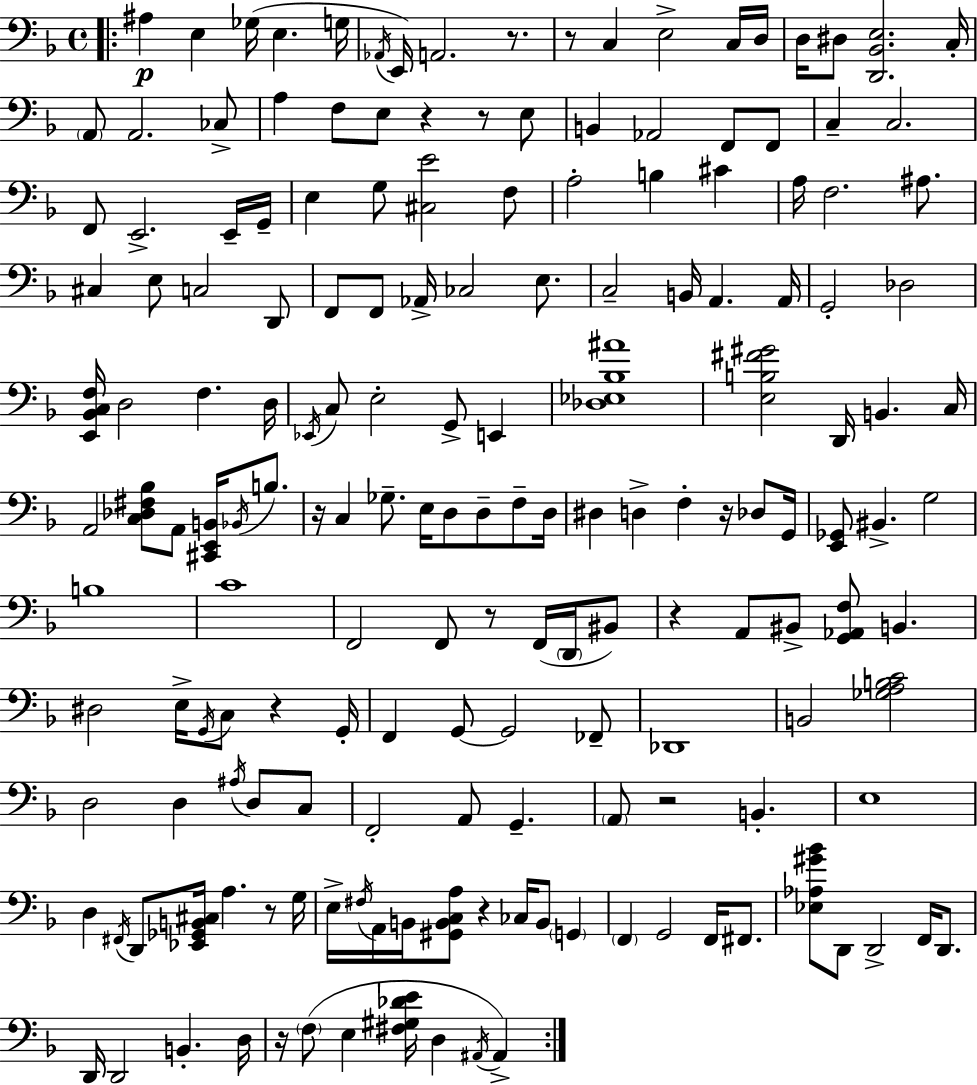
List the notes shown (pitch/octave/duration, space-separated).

A#3/q E3/q Gb3/s E3/q. G3/s {Ab2/s} E2/s A2/h. R/e. R/e C3/q E3/h C3/s D3/s D3/s D#3/e [D2,Bb2,E3]/h. C3/s A2/e A2/h. Cb3/e A3/q F3/e E3/e R/q R/e E3/e B2/q Ab2/h F2/e F2/e C3/q C3/h. F2/e E2/h. E2/s G2/s E3/q G3/e [C#3,E4]/h F3/e A3/h B3/q C#4/q A3/s F3/h. A#3/e. C#3/q E3/e C3/h D2/e F2/e F2/e Ab2/s Cb3/h E3/e. C3/h B2/s A2/q. A2/s G2/h Db3/h [E2,Bb2,C3,F3]/s D3/h F3/q. D3/s {Eb2/s} C3/e E3/h G2/e E2/q [Db3,Eb3,Bb3,A#4]/w [E3,B3,F#4,G#4]/h D2/s B2/q. C3/s A2/h [C3,Db3,F#3,Bb3]/e A2/e [C#2,E2,B2]/s {Bb2/s} B3/e. R/s C3/q Gb3/e. E3/s D3/e D3/e F3/e D3/s D#3/q D3/q F3/q R/s Db3/e G2/s [E2,Gb2]/e B#2/q. G3/h B3/w C4/w F2/h F2/e R/e F2/s D2/s B#2/e R/q A2/e B#2/e [G2,Ab2,F3]/e B2/q. D#3/h E3/s {G2/s} C3/e R/q G2/s F2/q G2/e G2/h Fb2/e Db2/w B2/h [Gb3,A3,B3,C4]/h D3/h D3/q {A#3/s} D3/e C3/e F2/h A2/e G2/q. A2/e R/h B2/q. E3/w D3/q {F#2/s} D2/e [Eb2,Gb2,B2,C#3]/s A3/q. R/e G3/s E3/s {F#3/s} A2/s B2/s [G#2,B2,C3,A3]/e R/q Cb3/s B2/e G2/q F2/q G2/h F2/s F#2/e. [Eb3,Ab3,G#4,Bb4]/e D2/e D2/h F2/s D2/e. D2/s D2/h B2/q. D3/s R/s F3/e E3/q [F#3,G#3,Db4,E4]/s D3/q {A#2/s} A#2/q